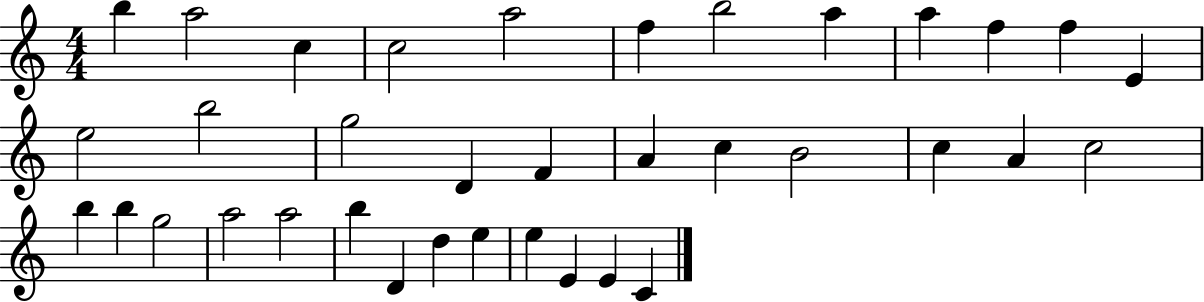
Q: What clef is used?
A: treble